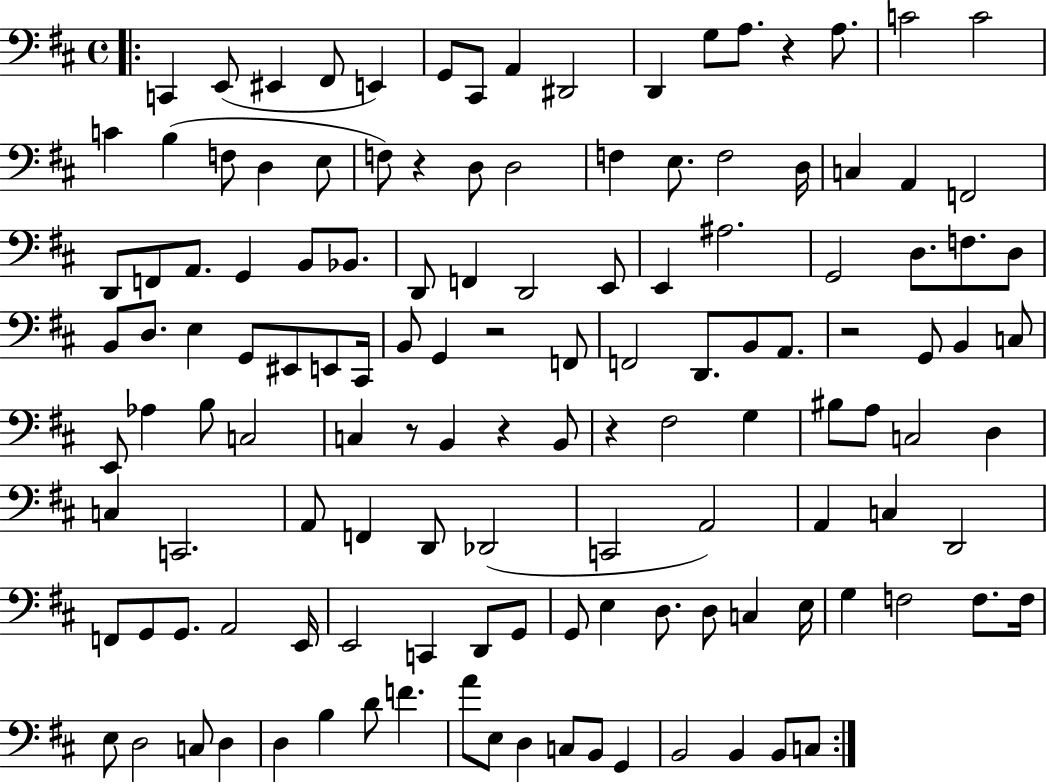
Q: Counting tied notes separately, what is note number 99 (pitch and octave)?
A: D3